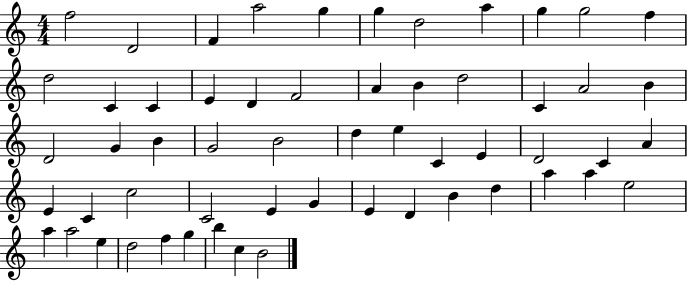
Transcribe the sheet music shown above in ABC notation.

X:1
T:
M:4/4
L:1/8
K:C
f4 D4 | F2 a4 g2 | g2 d4 a2 | g2 g4 f2 |
d4 C2 C2 | E2 D2 F4 | A2 B2 d4 | C2 A4 B2 |
D4 G2 B2 | G4 B4 | d2 e2 C2 E2 | D4 C2 A2 |
E2 C2 c4 | C4 E2 G2 | E2 D2 B2 d2 | a2 a2 e4 |
a2 a4 e2 | d4 f2 g2 | b2 c2 B4 |]